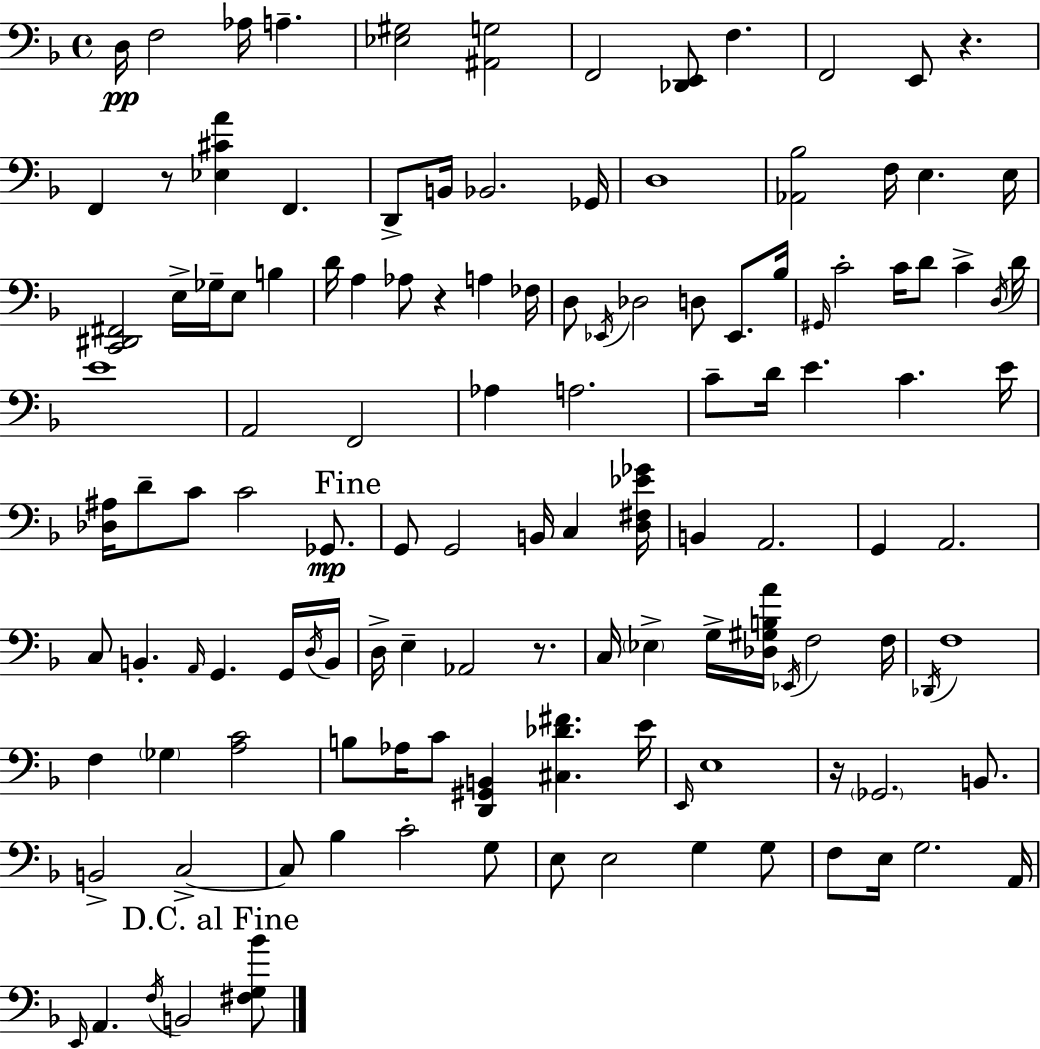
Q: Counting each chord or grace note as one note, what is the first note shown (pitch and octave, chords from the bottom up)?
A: D3